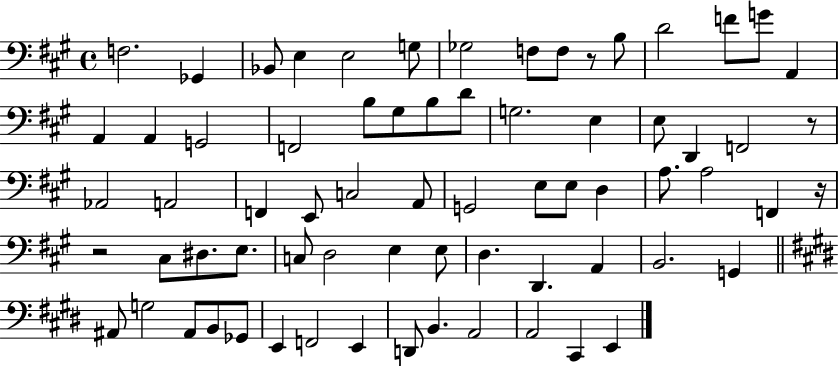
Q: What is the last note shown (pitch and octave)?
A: E2